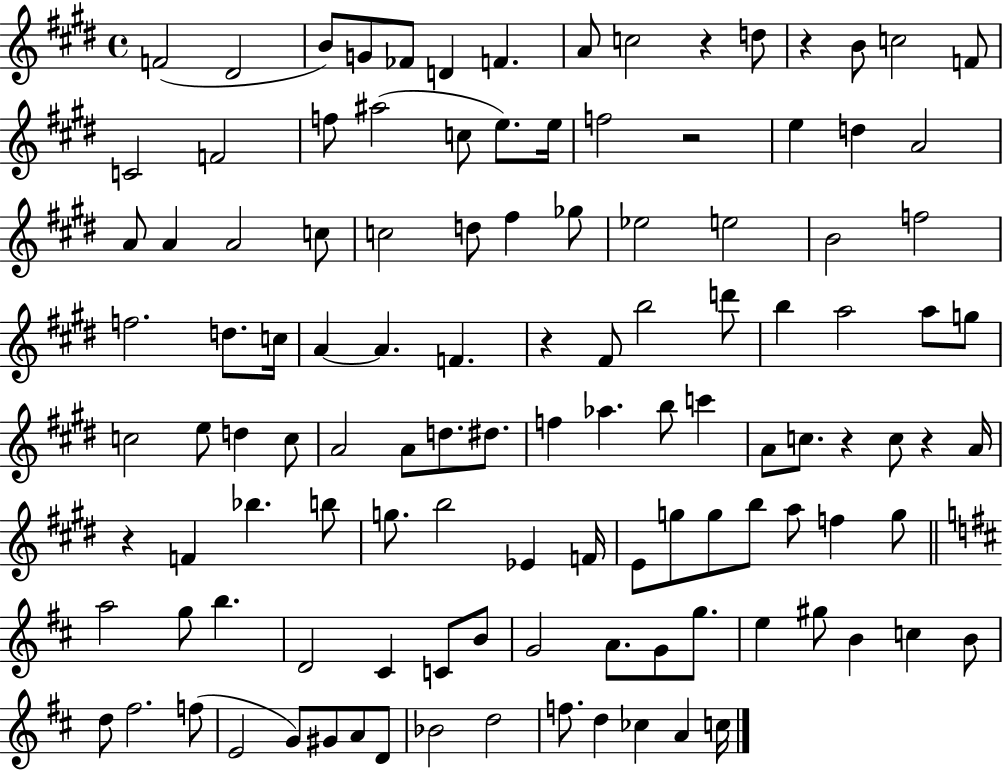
F4/h D#4/h B4/e G4/e Fb4/e D4/q F4/q. A4/e C5/h R/q D5/e R/q B4/e C5/h F4/e C4/h F4/h F5/e A#5/h C5/e E5/e. E5/s F5/h R/h E5/q D5/q A4/h A4/e A4/q A4/h C5/e C5/h D5/e F#5/q Gb5/e Eb5/h E5/h B4/h F5/h F5/h. D5/e. C5/s A4/q A4/q. F4/q. R/q F#4/e B5/h D6/e B5/q A5/h A5/e G5/e C5/h E5/e D5/q C5/e A4/h A4/e D5/e. D#5/e. F5/q Ab5/q. B5/e C6/q A4/e C5/e. R/q C5/e R/q A4/s R/q F4/q Bb5/q. B5/e G5/e. B5/h Eb4/q F4/s E4/e G5/e G5/e B5/e A5/e F5/q G5/e A5/h G5/e B5/q. D4/h C#4/q C4/e B4/e G4/h A4/e. G4/e G5/e. E5/q G#5/e B4/q C5/q B4/e D5/e F#5/h. F5/e E4/h G4/e G#4/e A4/e D4/e Bb4/h D5/h F5/e. D5/q Cb5/q A4/q C5/s